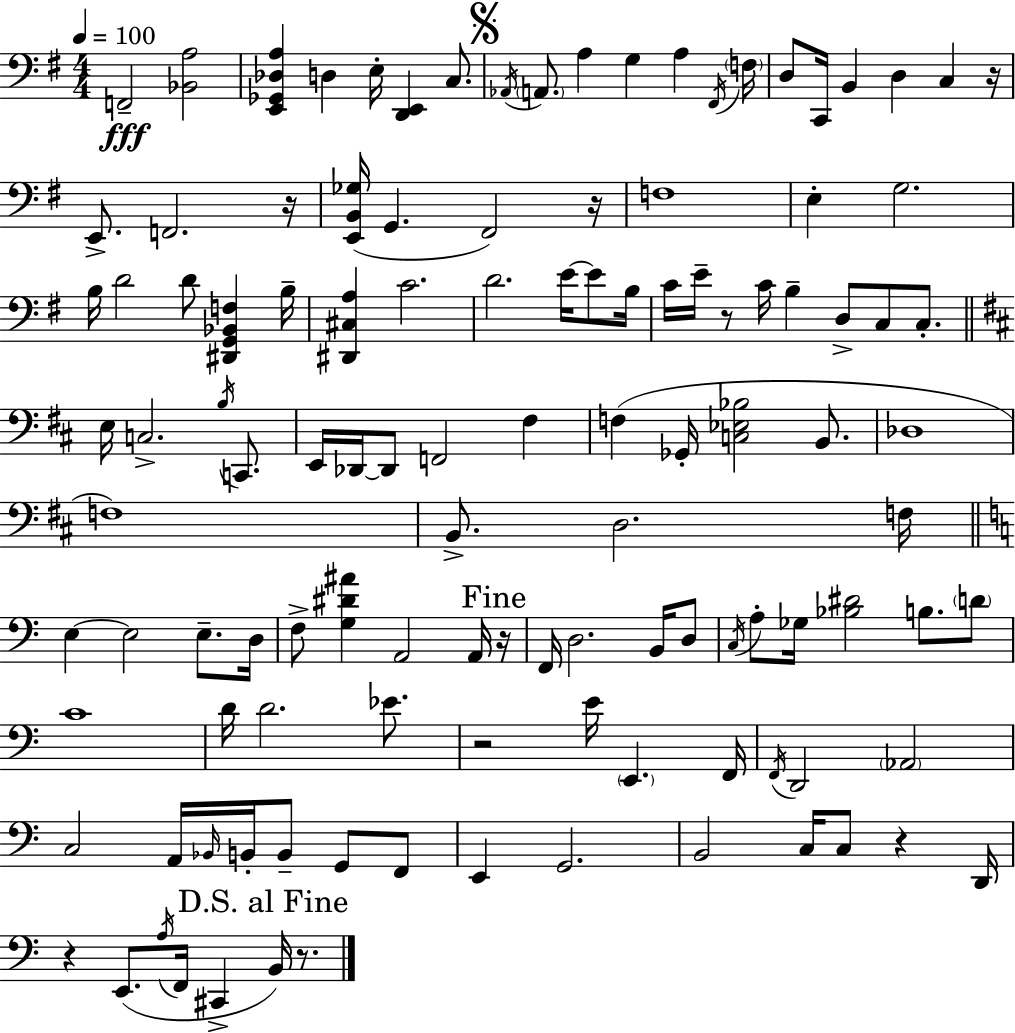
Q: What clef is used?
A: bass